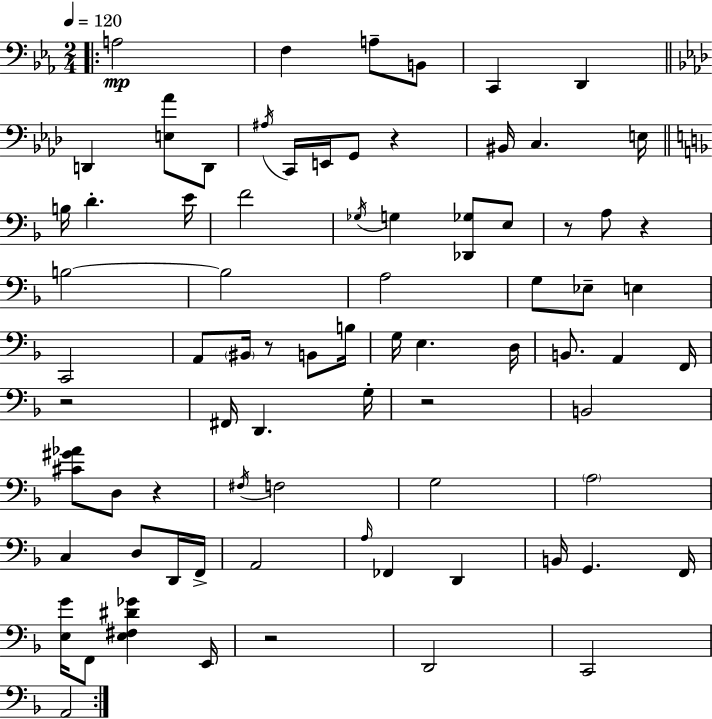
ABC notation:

X:1
T:
M:2/4
L:1/8
Q:1/4=120
K:Cm clef=bass
|: !mp!=A,4 | F,2 !tenuto!=A, =B,, | C,,2 D,,2 ||
K:Fm clef=bass
=D,,2 [=E,A] =D,, | {/^A,/2} C,,/2 =E,,/2 G,, z2 | ^B,,/2 C,3 =E,/2 ||
K:F clef=bass
=B,/2 .D3 E/2 | F4 | {/_G,/2} =G,2 [_D,,_G,] E, | z A, z2 |
=B,4- | =B,4 | A,4 | G, !tenuto!_E, =E,2 |
C,,4 | A,, ^B,,/2 z =B,, =B,/2 | G,/2 E,3 D,/2 | =B,,3/2 A,,2 F,,/2 |
z4 | ^F,,/2 D,,3 .G,/2 | z4 | =B,,4 |
[^C^G_A] D, z2 | {/^F,/2} =F,4 | G,4 | A,4 |
C,2 D, D,,/2 !accent!F,,/2 | A,,4 | {A,/2} _F,,2 D,,2 | =B,,/2 G,,3 F,,/2 |
[E,G]/2 F,, [E,^F,^D_G]2 E,,/2 | z4 | D,,4 | C,,4 |
A,,4 :|